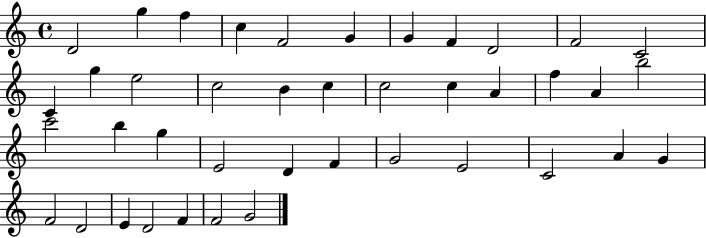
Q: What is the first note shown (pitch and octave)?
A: D4